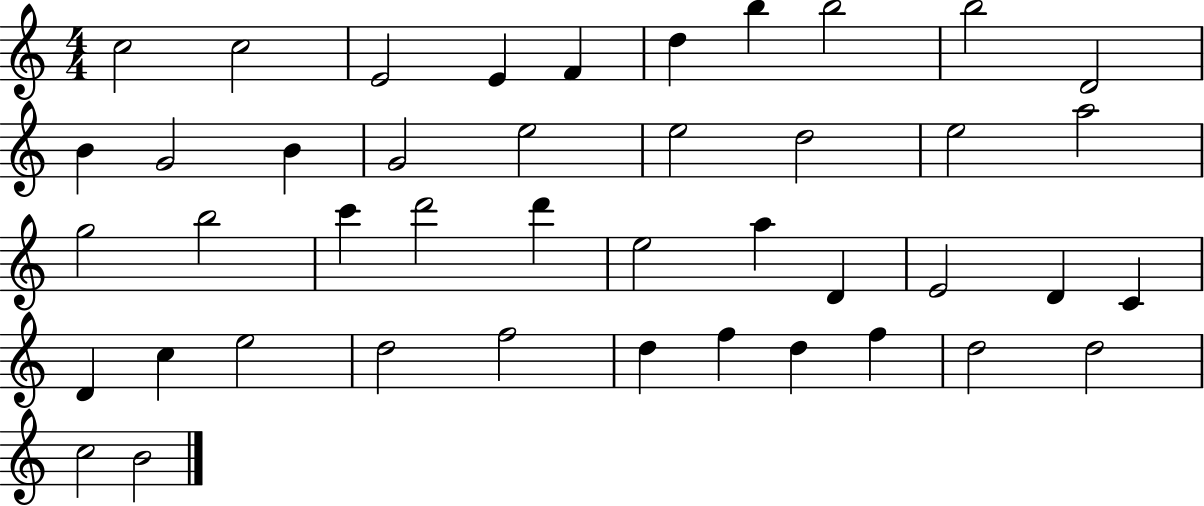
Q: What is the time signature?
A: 4/4